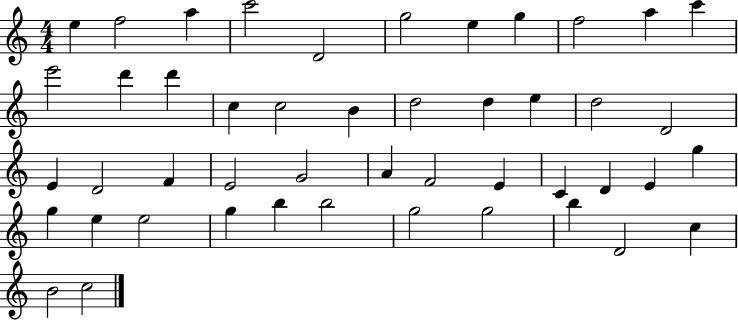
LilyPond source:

{
  \clef treble
  \numericTimeSignature
  \time 4/4
  \key c \major
  e''4 f''2 a''4 | c'''2 d'2 | g''2 e''4 g''4 | f''2 a''4 c'''4 | \break e'''2 d'''4 d'''4 | c''4 c''2 b'4 | d''2 d''4 e''4 | d''2 d'2 | \break e'4 d'2 f'4 | e'2 g'2 | a'4 f'2 e'4 | c'4 d'4 e'4 g''4 | \break g''4 e''4 e''2 | g''4 b''4 b''2 | g''2 g''2 | b''4 d'2 c''4 | \break b'2 c''2 | \bar "|."
}